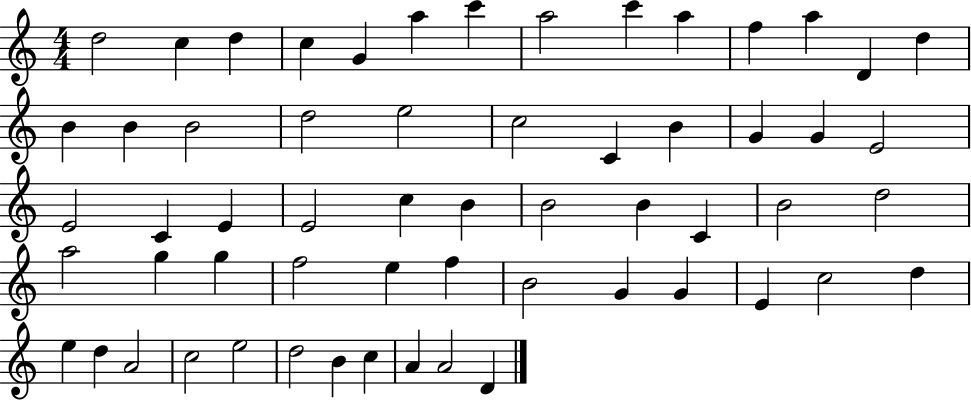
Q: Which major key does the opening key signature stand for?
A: C major